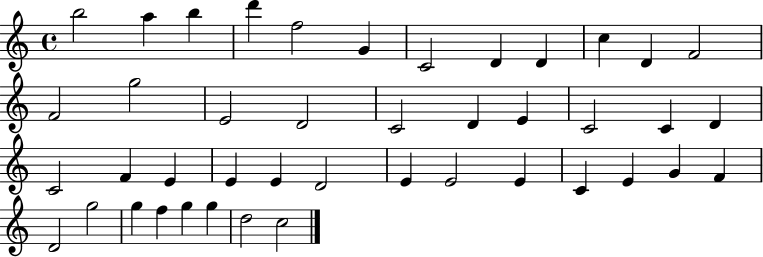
{
  \clef treble
  \time 4/4
  \defaultTimeSignature
  \key c \major
  b''2 a''4 b''4 | d'''4 f''2 g'4 | c'2 d'4 d'4 | c''4 d'4 f'2 | \break f'2 g''2 | e'2 d'2 | c'2 d'4 e'4 | c'2 c'4 d'4 | \break c'2 f'4 e'4 | e'4 e'4 d'2 | e'4 e'2 e'4 | c'4 e'4 g'4 f'4 | \break d'2 g''2 | g''4 f''4 g''4 g''4 | d''2 c''2 | \bar "|."
}